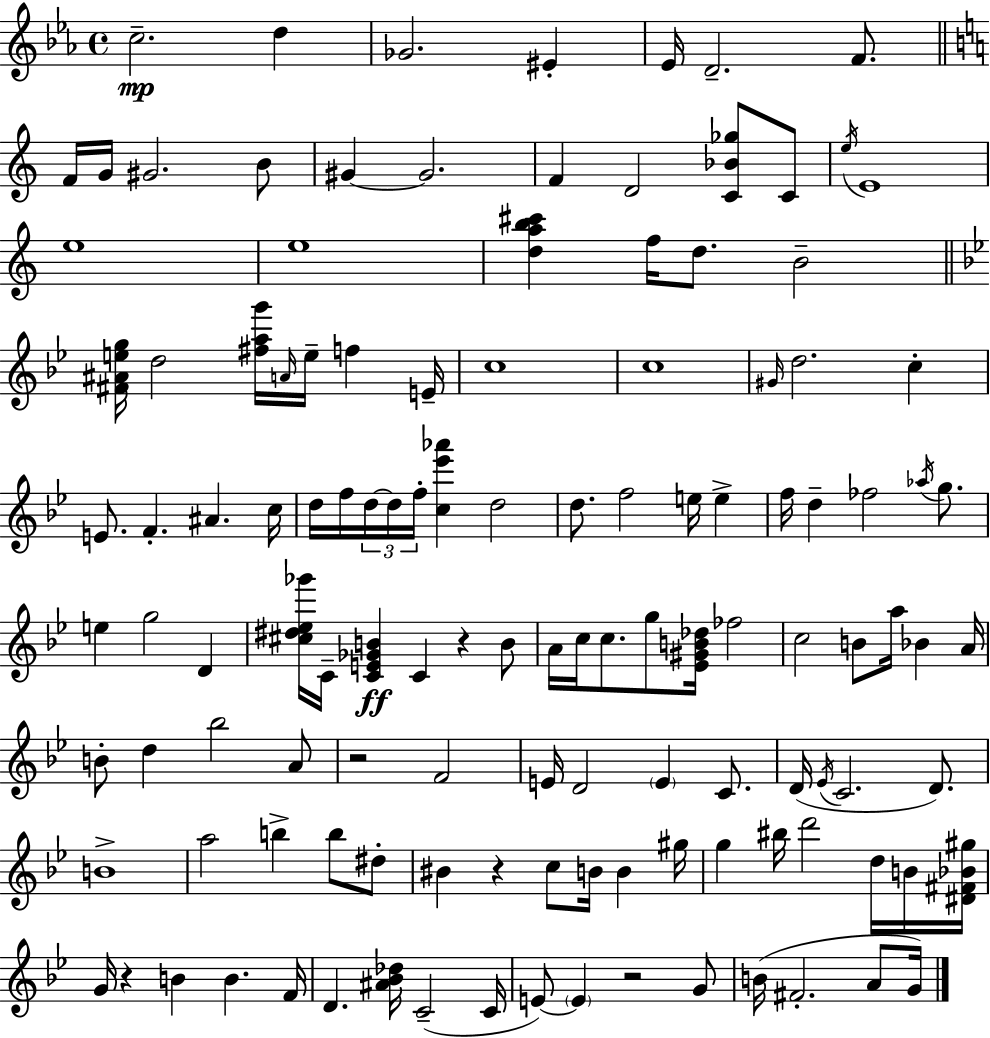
{
  \clef treble
  \time 4/4
  \defaultTimeSignature
  \key ees \major
  c''2.--\mp d''4 | ges'2. eis'4-. | ees'16 d'2.-- f'8. | \bar "||" \break \key c \major f'16 g'16 gis'2. b'8 | gis'4~ gis'2. | f'4 d'2 <c' bes' ges''>8 c'8 | \acciaccatura { e''16 } e'1 | \break e''1 | e''1 | <d'' a'' b'' cis'''>4 f''16 d''8. b'2-- | \bar "||" \break \key bes \major <fis' ais' e'' g''>16 d''2 <fis'' a'' g'''>16 \grace { a'16 } e''16-- f''4 e'16-- | c''1 | c''1 | \grace { gis'16 } d''2. c''4-. | \break e'8. f'4.-. ais'4. c''16 | d''16 f''16 \tuplet 3/2 { d''16~ d''16 f''16-. } <c'' ees''' aes'''>4 d''2 | d''8. f''2 e''16 e''4-> | f''16 d''4-- fes''2 \acciaccatura { aes''16 } g''8. | \break e''4 g''2 d'4 | <cis'' dis'' ees'' ges'''>16 c'16-- <c' e' ges' b'>4\ff c'4 r4 b'8 | a'16 c''16 c''8. g''8 <ees' gis' b' des''>16 fes''2 | c''2 b'8 a''16 bes'4 a'16 | \break b'8-. d''4 bes''2 a'8 | r2 f'2 | e'16 d'2 \parenthesize e'4 c'8. | d'16( \acciaccatura { ees'16 } c'2. d'8.) | \break b'1-> | a''2 b''4-> b''8 dis''8-. | bis'4 r4 c''8 b'16 b'4 gis''16 | g''4 bis''16 d'''2 d''16 b'16 <dis' fis' bes' gis''>16 | \break g'16 r4 b'4 b'4. f'16 | d'4. <ais' bes' des''>16 c'2--( c'16 | e'8~) \parenthesize e'4 r2 g'8 | b'16( fis'2.-. a'8 g'16) | \break \bar "|."
}